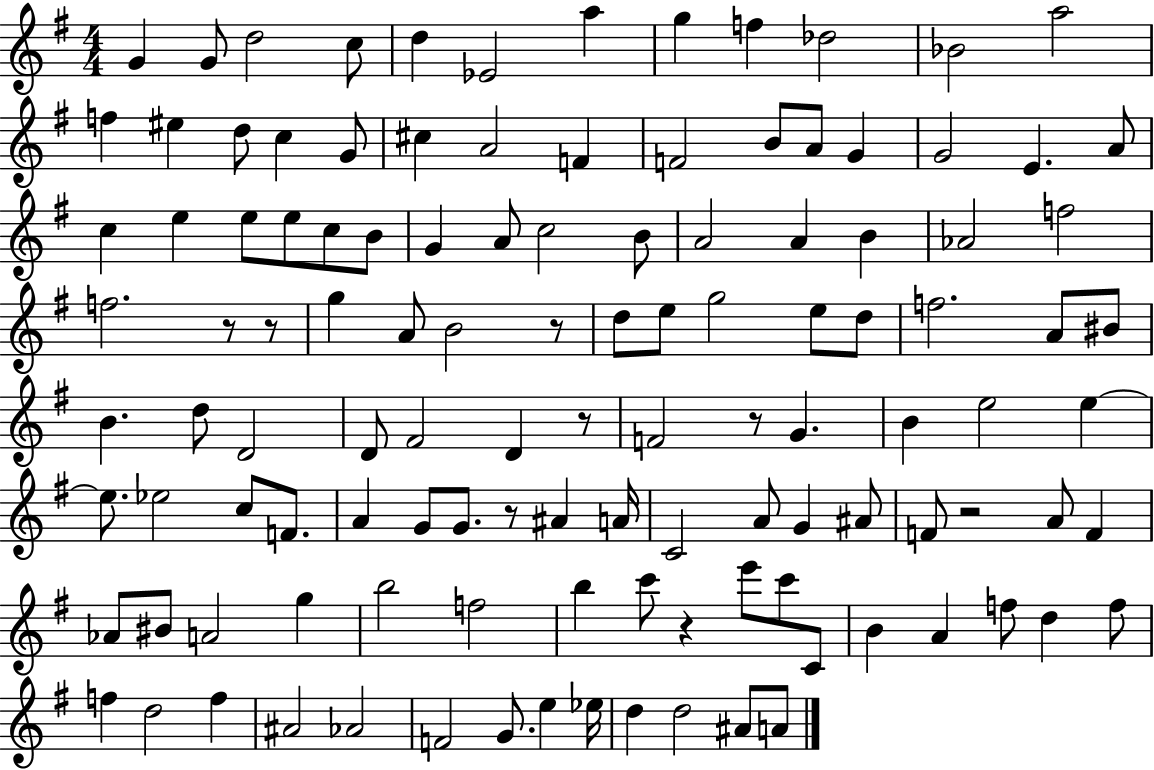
{
  \clef treble
  \numericTimeSignature
  \time 4/4
  \key g \major
  g'4 g'8 d''2 c''8 | d''4 ees'2 a''4 | g''4 f''4 des''2 | bes'2 a''2 | \break f''4 eis''4 d''8 c''4 g'8 | cis''4 a'2 f'4 | f'2 b'8 a'8 g'4 | g'2 e'4. a'8 | \break c''4 e''4 e''8 e''8 c''8 b'8 | g'4 a'8 c''2 b'8 | a'2 a'4 b'4 | aes'2 f''2 | \break f''2. r8 r8 | g''4 a'8 b'2 r8 | d''8 e''8 g''2 e''8 d''8 | f''2. a'8 bis'8 | \break b'4. d''8 d'2 | d'8 fis'2 d'4 r8 | f'2 r8 g'4. | b'4 e''2 e''4~ | \break e''8. ees''2 c''8 f'8. | a'4 g'8 g'8. r8 ais'4 a'16 | c'2 a'8 g'4 ais'8 | f'8 r2 a'8 f'4 | \break aes'8 bis'8 a'2 g''4 | b''2 f''2 | b''4 c'''8 r4 e'''8 c'''8 c'8 | b'4 a'4 f''8 d''4 f''8 | \break f''4 d''2 f''4 | ais'2 aes'2 | f'2 g'8. e''4 ees''16 | d''4 d''2 ais'8 a'8 | \break \bar "|."
}